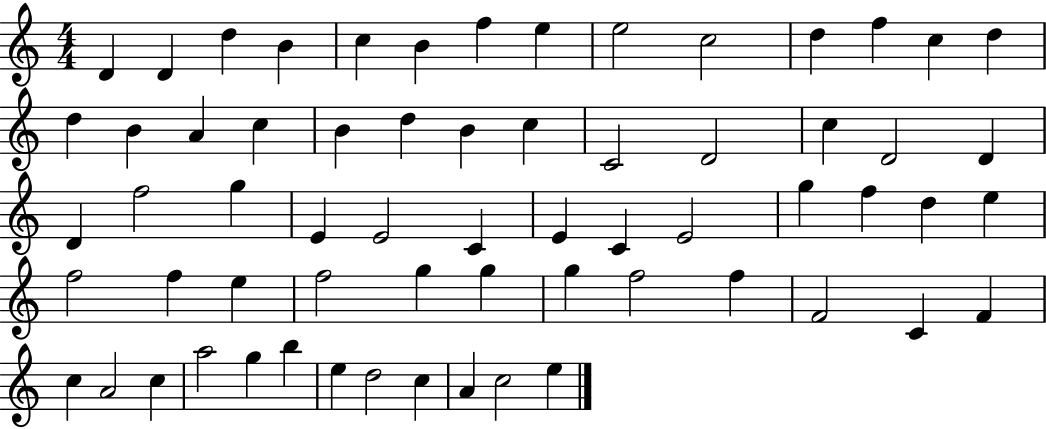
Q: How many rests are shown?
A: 0